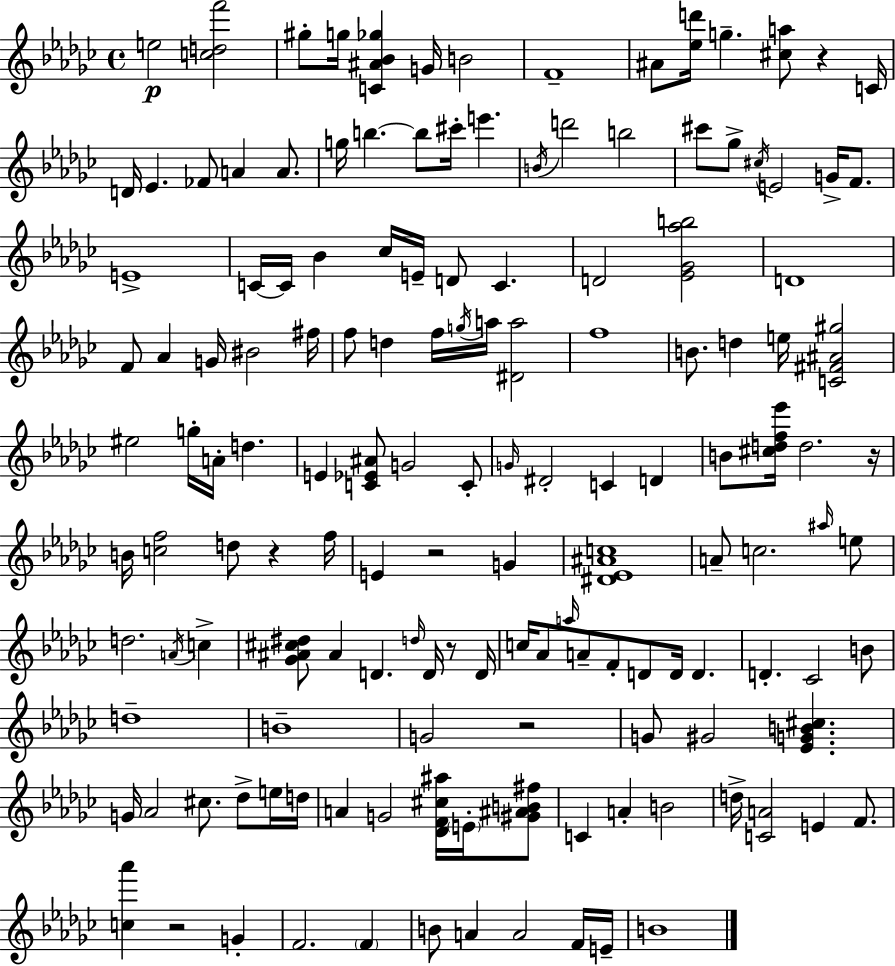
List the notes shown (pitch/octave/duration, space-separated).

E5/h [C5,D5,F6]/h G#5/e G5/s [C4,A#4,Bb4,Gb5]/q G4/s B4/h F4/w A#4/e [Eb5,D6]/s G5/q. [C#5,A5]/e R/q C4/s D4/s Eb4/q. Fb4/e A4/q A4/e. G5/s B5/q. B5/e C#6/s E6/q. {B4/s} D6/h B5/h C#6/e Gb5/e {C#5/s} E4/h G4/s F4/e. E4/w C4/s C4/s Bb4/q Cb5/s E4/s D4/e C4/q. D4/h [Eb4,Gb4,Ab5,B5]/h D4/w F4/e Ab4/q G4/s B#4/h F#5/s F5/e D5/q F5/s {G5/s} A5/s [D#4,A5]/h F5/w B4/e. D5/q E5/s [C4,F#4,A#4,G#5]/h E#5/h G5/s A4/s D5/q. E4/q [C4,Eb4,A#4]/e G4/h C4/e {G4/s} D#4/h C4/q D4/q B4/e [C#5,D5,F5,Eb6]/s D5/h. R/s B4/s [C5,F5]/h D5/e R/q F5/s E4/q R/h G4/q [D#4,Eb4,A#4,C5]/w A4/e C5/h. {A#5/s} E5/e D5/h. {A4/s} C5/q [Gb4,A#4,C#5,D#5]/e A#4/q D4/q. {D5/s} D4/s R/e D4/s C5/s Ab4/e {A5/s} A4/e F4/e D4/e D4/s D4/q. D4/q. Cb4/h B4/e D5/w B4/w G4/h R/h G4/e G#4/h [Eb4,G4,B4,C#5]/q. G4/s Ab4/h C#5/e. Db5/e E5/s D5/s A4/q G4/h [Db4,F4,C#5,A#5]/s E4/s [G#4,A#4,B4,F#5]/e C4/q A4/q B4/h D5/s [C4,A4]/h E4/q F4/e. [C5,Ab6]/q R/h G4/q F4/h. F4/q B4/e A4/q A4/h F4/s E4/s B4/w